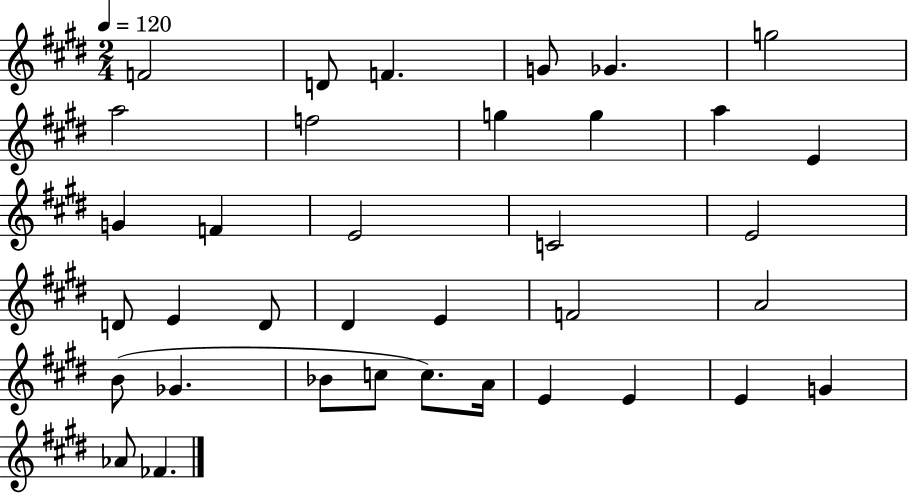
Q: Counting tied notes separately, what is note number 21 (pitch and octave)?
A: D#4